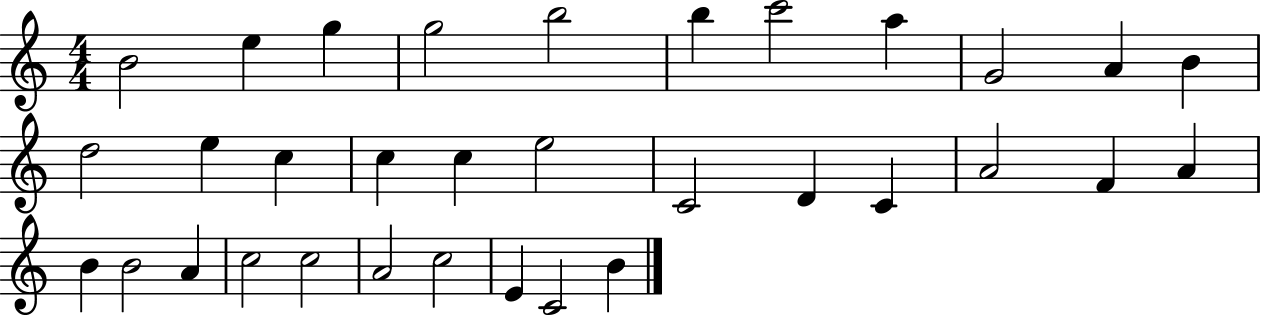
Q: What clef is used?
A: treble